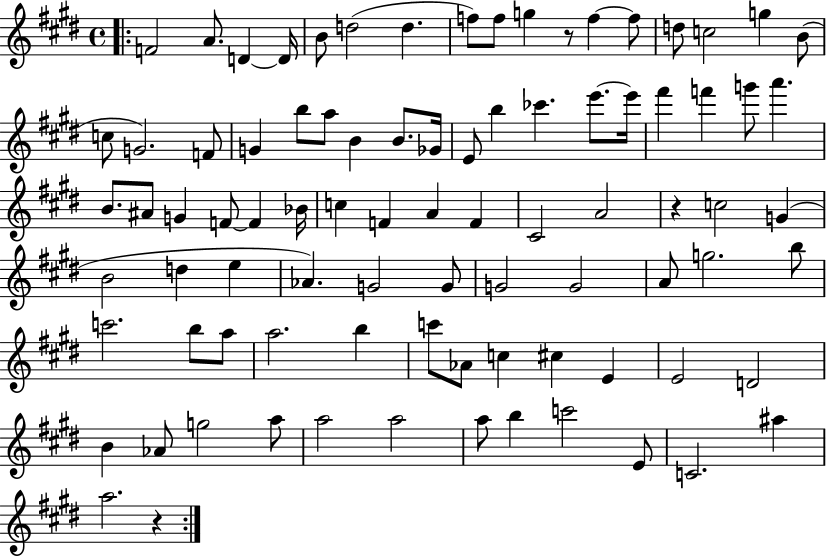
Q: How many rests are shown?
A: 3